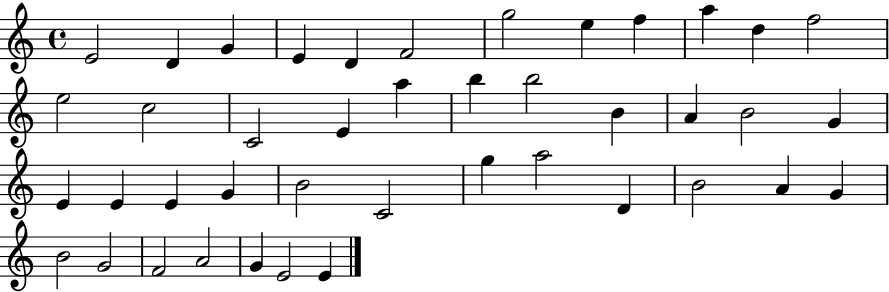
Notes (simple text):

E4/h D4/q G4/q E4/q D4/q F4/h G5/h E5/q F5/q A5/q D5/q F5/h E5/h C5/h C4/h E4/q A5/q B5/q B5/h B4/q A4/q B4/h G4/q E4/q E4/q E4/q G4/q B4/h C4/h G5/q A5/h D4/q B4/h A4/q G4/q B4/h G4/h F4/h A4/h G4/q E4/h E4/q